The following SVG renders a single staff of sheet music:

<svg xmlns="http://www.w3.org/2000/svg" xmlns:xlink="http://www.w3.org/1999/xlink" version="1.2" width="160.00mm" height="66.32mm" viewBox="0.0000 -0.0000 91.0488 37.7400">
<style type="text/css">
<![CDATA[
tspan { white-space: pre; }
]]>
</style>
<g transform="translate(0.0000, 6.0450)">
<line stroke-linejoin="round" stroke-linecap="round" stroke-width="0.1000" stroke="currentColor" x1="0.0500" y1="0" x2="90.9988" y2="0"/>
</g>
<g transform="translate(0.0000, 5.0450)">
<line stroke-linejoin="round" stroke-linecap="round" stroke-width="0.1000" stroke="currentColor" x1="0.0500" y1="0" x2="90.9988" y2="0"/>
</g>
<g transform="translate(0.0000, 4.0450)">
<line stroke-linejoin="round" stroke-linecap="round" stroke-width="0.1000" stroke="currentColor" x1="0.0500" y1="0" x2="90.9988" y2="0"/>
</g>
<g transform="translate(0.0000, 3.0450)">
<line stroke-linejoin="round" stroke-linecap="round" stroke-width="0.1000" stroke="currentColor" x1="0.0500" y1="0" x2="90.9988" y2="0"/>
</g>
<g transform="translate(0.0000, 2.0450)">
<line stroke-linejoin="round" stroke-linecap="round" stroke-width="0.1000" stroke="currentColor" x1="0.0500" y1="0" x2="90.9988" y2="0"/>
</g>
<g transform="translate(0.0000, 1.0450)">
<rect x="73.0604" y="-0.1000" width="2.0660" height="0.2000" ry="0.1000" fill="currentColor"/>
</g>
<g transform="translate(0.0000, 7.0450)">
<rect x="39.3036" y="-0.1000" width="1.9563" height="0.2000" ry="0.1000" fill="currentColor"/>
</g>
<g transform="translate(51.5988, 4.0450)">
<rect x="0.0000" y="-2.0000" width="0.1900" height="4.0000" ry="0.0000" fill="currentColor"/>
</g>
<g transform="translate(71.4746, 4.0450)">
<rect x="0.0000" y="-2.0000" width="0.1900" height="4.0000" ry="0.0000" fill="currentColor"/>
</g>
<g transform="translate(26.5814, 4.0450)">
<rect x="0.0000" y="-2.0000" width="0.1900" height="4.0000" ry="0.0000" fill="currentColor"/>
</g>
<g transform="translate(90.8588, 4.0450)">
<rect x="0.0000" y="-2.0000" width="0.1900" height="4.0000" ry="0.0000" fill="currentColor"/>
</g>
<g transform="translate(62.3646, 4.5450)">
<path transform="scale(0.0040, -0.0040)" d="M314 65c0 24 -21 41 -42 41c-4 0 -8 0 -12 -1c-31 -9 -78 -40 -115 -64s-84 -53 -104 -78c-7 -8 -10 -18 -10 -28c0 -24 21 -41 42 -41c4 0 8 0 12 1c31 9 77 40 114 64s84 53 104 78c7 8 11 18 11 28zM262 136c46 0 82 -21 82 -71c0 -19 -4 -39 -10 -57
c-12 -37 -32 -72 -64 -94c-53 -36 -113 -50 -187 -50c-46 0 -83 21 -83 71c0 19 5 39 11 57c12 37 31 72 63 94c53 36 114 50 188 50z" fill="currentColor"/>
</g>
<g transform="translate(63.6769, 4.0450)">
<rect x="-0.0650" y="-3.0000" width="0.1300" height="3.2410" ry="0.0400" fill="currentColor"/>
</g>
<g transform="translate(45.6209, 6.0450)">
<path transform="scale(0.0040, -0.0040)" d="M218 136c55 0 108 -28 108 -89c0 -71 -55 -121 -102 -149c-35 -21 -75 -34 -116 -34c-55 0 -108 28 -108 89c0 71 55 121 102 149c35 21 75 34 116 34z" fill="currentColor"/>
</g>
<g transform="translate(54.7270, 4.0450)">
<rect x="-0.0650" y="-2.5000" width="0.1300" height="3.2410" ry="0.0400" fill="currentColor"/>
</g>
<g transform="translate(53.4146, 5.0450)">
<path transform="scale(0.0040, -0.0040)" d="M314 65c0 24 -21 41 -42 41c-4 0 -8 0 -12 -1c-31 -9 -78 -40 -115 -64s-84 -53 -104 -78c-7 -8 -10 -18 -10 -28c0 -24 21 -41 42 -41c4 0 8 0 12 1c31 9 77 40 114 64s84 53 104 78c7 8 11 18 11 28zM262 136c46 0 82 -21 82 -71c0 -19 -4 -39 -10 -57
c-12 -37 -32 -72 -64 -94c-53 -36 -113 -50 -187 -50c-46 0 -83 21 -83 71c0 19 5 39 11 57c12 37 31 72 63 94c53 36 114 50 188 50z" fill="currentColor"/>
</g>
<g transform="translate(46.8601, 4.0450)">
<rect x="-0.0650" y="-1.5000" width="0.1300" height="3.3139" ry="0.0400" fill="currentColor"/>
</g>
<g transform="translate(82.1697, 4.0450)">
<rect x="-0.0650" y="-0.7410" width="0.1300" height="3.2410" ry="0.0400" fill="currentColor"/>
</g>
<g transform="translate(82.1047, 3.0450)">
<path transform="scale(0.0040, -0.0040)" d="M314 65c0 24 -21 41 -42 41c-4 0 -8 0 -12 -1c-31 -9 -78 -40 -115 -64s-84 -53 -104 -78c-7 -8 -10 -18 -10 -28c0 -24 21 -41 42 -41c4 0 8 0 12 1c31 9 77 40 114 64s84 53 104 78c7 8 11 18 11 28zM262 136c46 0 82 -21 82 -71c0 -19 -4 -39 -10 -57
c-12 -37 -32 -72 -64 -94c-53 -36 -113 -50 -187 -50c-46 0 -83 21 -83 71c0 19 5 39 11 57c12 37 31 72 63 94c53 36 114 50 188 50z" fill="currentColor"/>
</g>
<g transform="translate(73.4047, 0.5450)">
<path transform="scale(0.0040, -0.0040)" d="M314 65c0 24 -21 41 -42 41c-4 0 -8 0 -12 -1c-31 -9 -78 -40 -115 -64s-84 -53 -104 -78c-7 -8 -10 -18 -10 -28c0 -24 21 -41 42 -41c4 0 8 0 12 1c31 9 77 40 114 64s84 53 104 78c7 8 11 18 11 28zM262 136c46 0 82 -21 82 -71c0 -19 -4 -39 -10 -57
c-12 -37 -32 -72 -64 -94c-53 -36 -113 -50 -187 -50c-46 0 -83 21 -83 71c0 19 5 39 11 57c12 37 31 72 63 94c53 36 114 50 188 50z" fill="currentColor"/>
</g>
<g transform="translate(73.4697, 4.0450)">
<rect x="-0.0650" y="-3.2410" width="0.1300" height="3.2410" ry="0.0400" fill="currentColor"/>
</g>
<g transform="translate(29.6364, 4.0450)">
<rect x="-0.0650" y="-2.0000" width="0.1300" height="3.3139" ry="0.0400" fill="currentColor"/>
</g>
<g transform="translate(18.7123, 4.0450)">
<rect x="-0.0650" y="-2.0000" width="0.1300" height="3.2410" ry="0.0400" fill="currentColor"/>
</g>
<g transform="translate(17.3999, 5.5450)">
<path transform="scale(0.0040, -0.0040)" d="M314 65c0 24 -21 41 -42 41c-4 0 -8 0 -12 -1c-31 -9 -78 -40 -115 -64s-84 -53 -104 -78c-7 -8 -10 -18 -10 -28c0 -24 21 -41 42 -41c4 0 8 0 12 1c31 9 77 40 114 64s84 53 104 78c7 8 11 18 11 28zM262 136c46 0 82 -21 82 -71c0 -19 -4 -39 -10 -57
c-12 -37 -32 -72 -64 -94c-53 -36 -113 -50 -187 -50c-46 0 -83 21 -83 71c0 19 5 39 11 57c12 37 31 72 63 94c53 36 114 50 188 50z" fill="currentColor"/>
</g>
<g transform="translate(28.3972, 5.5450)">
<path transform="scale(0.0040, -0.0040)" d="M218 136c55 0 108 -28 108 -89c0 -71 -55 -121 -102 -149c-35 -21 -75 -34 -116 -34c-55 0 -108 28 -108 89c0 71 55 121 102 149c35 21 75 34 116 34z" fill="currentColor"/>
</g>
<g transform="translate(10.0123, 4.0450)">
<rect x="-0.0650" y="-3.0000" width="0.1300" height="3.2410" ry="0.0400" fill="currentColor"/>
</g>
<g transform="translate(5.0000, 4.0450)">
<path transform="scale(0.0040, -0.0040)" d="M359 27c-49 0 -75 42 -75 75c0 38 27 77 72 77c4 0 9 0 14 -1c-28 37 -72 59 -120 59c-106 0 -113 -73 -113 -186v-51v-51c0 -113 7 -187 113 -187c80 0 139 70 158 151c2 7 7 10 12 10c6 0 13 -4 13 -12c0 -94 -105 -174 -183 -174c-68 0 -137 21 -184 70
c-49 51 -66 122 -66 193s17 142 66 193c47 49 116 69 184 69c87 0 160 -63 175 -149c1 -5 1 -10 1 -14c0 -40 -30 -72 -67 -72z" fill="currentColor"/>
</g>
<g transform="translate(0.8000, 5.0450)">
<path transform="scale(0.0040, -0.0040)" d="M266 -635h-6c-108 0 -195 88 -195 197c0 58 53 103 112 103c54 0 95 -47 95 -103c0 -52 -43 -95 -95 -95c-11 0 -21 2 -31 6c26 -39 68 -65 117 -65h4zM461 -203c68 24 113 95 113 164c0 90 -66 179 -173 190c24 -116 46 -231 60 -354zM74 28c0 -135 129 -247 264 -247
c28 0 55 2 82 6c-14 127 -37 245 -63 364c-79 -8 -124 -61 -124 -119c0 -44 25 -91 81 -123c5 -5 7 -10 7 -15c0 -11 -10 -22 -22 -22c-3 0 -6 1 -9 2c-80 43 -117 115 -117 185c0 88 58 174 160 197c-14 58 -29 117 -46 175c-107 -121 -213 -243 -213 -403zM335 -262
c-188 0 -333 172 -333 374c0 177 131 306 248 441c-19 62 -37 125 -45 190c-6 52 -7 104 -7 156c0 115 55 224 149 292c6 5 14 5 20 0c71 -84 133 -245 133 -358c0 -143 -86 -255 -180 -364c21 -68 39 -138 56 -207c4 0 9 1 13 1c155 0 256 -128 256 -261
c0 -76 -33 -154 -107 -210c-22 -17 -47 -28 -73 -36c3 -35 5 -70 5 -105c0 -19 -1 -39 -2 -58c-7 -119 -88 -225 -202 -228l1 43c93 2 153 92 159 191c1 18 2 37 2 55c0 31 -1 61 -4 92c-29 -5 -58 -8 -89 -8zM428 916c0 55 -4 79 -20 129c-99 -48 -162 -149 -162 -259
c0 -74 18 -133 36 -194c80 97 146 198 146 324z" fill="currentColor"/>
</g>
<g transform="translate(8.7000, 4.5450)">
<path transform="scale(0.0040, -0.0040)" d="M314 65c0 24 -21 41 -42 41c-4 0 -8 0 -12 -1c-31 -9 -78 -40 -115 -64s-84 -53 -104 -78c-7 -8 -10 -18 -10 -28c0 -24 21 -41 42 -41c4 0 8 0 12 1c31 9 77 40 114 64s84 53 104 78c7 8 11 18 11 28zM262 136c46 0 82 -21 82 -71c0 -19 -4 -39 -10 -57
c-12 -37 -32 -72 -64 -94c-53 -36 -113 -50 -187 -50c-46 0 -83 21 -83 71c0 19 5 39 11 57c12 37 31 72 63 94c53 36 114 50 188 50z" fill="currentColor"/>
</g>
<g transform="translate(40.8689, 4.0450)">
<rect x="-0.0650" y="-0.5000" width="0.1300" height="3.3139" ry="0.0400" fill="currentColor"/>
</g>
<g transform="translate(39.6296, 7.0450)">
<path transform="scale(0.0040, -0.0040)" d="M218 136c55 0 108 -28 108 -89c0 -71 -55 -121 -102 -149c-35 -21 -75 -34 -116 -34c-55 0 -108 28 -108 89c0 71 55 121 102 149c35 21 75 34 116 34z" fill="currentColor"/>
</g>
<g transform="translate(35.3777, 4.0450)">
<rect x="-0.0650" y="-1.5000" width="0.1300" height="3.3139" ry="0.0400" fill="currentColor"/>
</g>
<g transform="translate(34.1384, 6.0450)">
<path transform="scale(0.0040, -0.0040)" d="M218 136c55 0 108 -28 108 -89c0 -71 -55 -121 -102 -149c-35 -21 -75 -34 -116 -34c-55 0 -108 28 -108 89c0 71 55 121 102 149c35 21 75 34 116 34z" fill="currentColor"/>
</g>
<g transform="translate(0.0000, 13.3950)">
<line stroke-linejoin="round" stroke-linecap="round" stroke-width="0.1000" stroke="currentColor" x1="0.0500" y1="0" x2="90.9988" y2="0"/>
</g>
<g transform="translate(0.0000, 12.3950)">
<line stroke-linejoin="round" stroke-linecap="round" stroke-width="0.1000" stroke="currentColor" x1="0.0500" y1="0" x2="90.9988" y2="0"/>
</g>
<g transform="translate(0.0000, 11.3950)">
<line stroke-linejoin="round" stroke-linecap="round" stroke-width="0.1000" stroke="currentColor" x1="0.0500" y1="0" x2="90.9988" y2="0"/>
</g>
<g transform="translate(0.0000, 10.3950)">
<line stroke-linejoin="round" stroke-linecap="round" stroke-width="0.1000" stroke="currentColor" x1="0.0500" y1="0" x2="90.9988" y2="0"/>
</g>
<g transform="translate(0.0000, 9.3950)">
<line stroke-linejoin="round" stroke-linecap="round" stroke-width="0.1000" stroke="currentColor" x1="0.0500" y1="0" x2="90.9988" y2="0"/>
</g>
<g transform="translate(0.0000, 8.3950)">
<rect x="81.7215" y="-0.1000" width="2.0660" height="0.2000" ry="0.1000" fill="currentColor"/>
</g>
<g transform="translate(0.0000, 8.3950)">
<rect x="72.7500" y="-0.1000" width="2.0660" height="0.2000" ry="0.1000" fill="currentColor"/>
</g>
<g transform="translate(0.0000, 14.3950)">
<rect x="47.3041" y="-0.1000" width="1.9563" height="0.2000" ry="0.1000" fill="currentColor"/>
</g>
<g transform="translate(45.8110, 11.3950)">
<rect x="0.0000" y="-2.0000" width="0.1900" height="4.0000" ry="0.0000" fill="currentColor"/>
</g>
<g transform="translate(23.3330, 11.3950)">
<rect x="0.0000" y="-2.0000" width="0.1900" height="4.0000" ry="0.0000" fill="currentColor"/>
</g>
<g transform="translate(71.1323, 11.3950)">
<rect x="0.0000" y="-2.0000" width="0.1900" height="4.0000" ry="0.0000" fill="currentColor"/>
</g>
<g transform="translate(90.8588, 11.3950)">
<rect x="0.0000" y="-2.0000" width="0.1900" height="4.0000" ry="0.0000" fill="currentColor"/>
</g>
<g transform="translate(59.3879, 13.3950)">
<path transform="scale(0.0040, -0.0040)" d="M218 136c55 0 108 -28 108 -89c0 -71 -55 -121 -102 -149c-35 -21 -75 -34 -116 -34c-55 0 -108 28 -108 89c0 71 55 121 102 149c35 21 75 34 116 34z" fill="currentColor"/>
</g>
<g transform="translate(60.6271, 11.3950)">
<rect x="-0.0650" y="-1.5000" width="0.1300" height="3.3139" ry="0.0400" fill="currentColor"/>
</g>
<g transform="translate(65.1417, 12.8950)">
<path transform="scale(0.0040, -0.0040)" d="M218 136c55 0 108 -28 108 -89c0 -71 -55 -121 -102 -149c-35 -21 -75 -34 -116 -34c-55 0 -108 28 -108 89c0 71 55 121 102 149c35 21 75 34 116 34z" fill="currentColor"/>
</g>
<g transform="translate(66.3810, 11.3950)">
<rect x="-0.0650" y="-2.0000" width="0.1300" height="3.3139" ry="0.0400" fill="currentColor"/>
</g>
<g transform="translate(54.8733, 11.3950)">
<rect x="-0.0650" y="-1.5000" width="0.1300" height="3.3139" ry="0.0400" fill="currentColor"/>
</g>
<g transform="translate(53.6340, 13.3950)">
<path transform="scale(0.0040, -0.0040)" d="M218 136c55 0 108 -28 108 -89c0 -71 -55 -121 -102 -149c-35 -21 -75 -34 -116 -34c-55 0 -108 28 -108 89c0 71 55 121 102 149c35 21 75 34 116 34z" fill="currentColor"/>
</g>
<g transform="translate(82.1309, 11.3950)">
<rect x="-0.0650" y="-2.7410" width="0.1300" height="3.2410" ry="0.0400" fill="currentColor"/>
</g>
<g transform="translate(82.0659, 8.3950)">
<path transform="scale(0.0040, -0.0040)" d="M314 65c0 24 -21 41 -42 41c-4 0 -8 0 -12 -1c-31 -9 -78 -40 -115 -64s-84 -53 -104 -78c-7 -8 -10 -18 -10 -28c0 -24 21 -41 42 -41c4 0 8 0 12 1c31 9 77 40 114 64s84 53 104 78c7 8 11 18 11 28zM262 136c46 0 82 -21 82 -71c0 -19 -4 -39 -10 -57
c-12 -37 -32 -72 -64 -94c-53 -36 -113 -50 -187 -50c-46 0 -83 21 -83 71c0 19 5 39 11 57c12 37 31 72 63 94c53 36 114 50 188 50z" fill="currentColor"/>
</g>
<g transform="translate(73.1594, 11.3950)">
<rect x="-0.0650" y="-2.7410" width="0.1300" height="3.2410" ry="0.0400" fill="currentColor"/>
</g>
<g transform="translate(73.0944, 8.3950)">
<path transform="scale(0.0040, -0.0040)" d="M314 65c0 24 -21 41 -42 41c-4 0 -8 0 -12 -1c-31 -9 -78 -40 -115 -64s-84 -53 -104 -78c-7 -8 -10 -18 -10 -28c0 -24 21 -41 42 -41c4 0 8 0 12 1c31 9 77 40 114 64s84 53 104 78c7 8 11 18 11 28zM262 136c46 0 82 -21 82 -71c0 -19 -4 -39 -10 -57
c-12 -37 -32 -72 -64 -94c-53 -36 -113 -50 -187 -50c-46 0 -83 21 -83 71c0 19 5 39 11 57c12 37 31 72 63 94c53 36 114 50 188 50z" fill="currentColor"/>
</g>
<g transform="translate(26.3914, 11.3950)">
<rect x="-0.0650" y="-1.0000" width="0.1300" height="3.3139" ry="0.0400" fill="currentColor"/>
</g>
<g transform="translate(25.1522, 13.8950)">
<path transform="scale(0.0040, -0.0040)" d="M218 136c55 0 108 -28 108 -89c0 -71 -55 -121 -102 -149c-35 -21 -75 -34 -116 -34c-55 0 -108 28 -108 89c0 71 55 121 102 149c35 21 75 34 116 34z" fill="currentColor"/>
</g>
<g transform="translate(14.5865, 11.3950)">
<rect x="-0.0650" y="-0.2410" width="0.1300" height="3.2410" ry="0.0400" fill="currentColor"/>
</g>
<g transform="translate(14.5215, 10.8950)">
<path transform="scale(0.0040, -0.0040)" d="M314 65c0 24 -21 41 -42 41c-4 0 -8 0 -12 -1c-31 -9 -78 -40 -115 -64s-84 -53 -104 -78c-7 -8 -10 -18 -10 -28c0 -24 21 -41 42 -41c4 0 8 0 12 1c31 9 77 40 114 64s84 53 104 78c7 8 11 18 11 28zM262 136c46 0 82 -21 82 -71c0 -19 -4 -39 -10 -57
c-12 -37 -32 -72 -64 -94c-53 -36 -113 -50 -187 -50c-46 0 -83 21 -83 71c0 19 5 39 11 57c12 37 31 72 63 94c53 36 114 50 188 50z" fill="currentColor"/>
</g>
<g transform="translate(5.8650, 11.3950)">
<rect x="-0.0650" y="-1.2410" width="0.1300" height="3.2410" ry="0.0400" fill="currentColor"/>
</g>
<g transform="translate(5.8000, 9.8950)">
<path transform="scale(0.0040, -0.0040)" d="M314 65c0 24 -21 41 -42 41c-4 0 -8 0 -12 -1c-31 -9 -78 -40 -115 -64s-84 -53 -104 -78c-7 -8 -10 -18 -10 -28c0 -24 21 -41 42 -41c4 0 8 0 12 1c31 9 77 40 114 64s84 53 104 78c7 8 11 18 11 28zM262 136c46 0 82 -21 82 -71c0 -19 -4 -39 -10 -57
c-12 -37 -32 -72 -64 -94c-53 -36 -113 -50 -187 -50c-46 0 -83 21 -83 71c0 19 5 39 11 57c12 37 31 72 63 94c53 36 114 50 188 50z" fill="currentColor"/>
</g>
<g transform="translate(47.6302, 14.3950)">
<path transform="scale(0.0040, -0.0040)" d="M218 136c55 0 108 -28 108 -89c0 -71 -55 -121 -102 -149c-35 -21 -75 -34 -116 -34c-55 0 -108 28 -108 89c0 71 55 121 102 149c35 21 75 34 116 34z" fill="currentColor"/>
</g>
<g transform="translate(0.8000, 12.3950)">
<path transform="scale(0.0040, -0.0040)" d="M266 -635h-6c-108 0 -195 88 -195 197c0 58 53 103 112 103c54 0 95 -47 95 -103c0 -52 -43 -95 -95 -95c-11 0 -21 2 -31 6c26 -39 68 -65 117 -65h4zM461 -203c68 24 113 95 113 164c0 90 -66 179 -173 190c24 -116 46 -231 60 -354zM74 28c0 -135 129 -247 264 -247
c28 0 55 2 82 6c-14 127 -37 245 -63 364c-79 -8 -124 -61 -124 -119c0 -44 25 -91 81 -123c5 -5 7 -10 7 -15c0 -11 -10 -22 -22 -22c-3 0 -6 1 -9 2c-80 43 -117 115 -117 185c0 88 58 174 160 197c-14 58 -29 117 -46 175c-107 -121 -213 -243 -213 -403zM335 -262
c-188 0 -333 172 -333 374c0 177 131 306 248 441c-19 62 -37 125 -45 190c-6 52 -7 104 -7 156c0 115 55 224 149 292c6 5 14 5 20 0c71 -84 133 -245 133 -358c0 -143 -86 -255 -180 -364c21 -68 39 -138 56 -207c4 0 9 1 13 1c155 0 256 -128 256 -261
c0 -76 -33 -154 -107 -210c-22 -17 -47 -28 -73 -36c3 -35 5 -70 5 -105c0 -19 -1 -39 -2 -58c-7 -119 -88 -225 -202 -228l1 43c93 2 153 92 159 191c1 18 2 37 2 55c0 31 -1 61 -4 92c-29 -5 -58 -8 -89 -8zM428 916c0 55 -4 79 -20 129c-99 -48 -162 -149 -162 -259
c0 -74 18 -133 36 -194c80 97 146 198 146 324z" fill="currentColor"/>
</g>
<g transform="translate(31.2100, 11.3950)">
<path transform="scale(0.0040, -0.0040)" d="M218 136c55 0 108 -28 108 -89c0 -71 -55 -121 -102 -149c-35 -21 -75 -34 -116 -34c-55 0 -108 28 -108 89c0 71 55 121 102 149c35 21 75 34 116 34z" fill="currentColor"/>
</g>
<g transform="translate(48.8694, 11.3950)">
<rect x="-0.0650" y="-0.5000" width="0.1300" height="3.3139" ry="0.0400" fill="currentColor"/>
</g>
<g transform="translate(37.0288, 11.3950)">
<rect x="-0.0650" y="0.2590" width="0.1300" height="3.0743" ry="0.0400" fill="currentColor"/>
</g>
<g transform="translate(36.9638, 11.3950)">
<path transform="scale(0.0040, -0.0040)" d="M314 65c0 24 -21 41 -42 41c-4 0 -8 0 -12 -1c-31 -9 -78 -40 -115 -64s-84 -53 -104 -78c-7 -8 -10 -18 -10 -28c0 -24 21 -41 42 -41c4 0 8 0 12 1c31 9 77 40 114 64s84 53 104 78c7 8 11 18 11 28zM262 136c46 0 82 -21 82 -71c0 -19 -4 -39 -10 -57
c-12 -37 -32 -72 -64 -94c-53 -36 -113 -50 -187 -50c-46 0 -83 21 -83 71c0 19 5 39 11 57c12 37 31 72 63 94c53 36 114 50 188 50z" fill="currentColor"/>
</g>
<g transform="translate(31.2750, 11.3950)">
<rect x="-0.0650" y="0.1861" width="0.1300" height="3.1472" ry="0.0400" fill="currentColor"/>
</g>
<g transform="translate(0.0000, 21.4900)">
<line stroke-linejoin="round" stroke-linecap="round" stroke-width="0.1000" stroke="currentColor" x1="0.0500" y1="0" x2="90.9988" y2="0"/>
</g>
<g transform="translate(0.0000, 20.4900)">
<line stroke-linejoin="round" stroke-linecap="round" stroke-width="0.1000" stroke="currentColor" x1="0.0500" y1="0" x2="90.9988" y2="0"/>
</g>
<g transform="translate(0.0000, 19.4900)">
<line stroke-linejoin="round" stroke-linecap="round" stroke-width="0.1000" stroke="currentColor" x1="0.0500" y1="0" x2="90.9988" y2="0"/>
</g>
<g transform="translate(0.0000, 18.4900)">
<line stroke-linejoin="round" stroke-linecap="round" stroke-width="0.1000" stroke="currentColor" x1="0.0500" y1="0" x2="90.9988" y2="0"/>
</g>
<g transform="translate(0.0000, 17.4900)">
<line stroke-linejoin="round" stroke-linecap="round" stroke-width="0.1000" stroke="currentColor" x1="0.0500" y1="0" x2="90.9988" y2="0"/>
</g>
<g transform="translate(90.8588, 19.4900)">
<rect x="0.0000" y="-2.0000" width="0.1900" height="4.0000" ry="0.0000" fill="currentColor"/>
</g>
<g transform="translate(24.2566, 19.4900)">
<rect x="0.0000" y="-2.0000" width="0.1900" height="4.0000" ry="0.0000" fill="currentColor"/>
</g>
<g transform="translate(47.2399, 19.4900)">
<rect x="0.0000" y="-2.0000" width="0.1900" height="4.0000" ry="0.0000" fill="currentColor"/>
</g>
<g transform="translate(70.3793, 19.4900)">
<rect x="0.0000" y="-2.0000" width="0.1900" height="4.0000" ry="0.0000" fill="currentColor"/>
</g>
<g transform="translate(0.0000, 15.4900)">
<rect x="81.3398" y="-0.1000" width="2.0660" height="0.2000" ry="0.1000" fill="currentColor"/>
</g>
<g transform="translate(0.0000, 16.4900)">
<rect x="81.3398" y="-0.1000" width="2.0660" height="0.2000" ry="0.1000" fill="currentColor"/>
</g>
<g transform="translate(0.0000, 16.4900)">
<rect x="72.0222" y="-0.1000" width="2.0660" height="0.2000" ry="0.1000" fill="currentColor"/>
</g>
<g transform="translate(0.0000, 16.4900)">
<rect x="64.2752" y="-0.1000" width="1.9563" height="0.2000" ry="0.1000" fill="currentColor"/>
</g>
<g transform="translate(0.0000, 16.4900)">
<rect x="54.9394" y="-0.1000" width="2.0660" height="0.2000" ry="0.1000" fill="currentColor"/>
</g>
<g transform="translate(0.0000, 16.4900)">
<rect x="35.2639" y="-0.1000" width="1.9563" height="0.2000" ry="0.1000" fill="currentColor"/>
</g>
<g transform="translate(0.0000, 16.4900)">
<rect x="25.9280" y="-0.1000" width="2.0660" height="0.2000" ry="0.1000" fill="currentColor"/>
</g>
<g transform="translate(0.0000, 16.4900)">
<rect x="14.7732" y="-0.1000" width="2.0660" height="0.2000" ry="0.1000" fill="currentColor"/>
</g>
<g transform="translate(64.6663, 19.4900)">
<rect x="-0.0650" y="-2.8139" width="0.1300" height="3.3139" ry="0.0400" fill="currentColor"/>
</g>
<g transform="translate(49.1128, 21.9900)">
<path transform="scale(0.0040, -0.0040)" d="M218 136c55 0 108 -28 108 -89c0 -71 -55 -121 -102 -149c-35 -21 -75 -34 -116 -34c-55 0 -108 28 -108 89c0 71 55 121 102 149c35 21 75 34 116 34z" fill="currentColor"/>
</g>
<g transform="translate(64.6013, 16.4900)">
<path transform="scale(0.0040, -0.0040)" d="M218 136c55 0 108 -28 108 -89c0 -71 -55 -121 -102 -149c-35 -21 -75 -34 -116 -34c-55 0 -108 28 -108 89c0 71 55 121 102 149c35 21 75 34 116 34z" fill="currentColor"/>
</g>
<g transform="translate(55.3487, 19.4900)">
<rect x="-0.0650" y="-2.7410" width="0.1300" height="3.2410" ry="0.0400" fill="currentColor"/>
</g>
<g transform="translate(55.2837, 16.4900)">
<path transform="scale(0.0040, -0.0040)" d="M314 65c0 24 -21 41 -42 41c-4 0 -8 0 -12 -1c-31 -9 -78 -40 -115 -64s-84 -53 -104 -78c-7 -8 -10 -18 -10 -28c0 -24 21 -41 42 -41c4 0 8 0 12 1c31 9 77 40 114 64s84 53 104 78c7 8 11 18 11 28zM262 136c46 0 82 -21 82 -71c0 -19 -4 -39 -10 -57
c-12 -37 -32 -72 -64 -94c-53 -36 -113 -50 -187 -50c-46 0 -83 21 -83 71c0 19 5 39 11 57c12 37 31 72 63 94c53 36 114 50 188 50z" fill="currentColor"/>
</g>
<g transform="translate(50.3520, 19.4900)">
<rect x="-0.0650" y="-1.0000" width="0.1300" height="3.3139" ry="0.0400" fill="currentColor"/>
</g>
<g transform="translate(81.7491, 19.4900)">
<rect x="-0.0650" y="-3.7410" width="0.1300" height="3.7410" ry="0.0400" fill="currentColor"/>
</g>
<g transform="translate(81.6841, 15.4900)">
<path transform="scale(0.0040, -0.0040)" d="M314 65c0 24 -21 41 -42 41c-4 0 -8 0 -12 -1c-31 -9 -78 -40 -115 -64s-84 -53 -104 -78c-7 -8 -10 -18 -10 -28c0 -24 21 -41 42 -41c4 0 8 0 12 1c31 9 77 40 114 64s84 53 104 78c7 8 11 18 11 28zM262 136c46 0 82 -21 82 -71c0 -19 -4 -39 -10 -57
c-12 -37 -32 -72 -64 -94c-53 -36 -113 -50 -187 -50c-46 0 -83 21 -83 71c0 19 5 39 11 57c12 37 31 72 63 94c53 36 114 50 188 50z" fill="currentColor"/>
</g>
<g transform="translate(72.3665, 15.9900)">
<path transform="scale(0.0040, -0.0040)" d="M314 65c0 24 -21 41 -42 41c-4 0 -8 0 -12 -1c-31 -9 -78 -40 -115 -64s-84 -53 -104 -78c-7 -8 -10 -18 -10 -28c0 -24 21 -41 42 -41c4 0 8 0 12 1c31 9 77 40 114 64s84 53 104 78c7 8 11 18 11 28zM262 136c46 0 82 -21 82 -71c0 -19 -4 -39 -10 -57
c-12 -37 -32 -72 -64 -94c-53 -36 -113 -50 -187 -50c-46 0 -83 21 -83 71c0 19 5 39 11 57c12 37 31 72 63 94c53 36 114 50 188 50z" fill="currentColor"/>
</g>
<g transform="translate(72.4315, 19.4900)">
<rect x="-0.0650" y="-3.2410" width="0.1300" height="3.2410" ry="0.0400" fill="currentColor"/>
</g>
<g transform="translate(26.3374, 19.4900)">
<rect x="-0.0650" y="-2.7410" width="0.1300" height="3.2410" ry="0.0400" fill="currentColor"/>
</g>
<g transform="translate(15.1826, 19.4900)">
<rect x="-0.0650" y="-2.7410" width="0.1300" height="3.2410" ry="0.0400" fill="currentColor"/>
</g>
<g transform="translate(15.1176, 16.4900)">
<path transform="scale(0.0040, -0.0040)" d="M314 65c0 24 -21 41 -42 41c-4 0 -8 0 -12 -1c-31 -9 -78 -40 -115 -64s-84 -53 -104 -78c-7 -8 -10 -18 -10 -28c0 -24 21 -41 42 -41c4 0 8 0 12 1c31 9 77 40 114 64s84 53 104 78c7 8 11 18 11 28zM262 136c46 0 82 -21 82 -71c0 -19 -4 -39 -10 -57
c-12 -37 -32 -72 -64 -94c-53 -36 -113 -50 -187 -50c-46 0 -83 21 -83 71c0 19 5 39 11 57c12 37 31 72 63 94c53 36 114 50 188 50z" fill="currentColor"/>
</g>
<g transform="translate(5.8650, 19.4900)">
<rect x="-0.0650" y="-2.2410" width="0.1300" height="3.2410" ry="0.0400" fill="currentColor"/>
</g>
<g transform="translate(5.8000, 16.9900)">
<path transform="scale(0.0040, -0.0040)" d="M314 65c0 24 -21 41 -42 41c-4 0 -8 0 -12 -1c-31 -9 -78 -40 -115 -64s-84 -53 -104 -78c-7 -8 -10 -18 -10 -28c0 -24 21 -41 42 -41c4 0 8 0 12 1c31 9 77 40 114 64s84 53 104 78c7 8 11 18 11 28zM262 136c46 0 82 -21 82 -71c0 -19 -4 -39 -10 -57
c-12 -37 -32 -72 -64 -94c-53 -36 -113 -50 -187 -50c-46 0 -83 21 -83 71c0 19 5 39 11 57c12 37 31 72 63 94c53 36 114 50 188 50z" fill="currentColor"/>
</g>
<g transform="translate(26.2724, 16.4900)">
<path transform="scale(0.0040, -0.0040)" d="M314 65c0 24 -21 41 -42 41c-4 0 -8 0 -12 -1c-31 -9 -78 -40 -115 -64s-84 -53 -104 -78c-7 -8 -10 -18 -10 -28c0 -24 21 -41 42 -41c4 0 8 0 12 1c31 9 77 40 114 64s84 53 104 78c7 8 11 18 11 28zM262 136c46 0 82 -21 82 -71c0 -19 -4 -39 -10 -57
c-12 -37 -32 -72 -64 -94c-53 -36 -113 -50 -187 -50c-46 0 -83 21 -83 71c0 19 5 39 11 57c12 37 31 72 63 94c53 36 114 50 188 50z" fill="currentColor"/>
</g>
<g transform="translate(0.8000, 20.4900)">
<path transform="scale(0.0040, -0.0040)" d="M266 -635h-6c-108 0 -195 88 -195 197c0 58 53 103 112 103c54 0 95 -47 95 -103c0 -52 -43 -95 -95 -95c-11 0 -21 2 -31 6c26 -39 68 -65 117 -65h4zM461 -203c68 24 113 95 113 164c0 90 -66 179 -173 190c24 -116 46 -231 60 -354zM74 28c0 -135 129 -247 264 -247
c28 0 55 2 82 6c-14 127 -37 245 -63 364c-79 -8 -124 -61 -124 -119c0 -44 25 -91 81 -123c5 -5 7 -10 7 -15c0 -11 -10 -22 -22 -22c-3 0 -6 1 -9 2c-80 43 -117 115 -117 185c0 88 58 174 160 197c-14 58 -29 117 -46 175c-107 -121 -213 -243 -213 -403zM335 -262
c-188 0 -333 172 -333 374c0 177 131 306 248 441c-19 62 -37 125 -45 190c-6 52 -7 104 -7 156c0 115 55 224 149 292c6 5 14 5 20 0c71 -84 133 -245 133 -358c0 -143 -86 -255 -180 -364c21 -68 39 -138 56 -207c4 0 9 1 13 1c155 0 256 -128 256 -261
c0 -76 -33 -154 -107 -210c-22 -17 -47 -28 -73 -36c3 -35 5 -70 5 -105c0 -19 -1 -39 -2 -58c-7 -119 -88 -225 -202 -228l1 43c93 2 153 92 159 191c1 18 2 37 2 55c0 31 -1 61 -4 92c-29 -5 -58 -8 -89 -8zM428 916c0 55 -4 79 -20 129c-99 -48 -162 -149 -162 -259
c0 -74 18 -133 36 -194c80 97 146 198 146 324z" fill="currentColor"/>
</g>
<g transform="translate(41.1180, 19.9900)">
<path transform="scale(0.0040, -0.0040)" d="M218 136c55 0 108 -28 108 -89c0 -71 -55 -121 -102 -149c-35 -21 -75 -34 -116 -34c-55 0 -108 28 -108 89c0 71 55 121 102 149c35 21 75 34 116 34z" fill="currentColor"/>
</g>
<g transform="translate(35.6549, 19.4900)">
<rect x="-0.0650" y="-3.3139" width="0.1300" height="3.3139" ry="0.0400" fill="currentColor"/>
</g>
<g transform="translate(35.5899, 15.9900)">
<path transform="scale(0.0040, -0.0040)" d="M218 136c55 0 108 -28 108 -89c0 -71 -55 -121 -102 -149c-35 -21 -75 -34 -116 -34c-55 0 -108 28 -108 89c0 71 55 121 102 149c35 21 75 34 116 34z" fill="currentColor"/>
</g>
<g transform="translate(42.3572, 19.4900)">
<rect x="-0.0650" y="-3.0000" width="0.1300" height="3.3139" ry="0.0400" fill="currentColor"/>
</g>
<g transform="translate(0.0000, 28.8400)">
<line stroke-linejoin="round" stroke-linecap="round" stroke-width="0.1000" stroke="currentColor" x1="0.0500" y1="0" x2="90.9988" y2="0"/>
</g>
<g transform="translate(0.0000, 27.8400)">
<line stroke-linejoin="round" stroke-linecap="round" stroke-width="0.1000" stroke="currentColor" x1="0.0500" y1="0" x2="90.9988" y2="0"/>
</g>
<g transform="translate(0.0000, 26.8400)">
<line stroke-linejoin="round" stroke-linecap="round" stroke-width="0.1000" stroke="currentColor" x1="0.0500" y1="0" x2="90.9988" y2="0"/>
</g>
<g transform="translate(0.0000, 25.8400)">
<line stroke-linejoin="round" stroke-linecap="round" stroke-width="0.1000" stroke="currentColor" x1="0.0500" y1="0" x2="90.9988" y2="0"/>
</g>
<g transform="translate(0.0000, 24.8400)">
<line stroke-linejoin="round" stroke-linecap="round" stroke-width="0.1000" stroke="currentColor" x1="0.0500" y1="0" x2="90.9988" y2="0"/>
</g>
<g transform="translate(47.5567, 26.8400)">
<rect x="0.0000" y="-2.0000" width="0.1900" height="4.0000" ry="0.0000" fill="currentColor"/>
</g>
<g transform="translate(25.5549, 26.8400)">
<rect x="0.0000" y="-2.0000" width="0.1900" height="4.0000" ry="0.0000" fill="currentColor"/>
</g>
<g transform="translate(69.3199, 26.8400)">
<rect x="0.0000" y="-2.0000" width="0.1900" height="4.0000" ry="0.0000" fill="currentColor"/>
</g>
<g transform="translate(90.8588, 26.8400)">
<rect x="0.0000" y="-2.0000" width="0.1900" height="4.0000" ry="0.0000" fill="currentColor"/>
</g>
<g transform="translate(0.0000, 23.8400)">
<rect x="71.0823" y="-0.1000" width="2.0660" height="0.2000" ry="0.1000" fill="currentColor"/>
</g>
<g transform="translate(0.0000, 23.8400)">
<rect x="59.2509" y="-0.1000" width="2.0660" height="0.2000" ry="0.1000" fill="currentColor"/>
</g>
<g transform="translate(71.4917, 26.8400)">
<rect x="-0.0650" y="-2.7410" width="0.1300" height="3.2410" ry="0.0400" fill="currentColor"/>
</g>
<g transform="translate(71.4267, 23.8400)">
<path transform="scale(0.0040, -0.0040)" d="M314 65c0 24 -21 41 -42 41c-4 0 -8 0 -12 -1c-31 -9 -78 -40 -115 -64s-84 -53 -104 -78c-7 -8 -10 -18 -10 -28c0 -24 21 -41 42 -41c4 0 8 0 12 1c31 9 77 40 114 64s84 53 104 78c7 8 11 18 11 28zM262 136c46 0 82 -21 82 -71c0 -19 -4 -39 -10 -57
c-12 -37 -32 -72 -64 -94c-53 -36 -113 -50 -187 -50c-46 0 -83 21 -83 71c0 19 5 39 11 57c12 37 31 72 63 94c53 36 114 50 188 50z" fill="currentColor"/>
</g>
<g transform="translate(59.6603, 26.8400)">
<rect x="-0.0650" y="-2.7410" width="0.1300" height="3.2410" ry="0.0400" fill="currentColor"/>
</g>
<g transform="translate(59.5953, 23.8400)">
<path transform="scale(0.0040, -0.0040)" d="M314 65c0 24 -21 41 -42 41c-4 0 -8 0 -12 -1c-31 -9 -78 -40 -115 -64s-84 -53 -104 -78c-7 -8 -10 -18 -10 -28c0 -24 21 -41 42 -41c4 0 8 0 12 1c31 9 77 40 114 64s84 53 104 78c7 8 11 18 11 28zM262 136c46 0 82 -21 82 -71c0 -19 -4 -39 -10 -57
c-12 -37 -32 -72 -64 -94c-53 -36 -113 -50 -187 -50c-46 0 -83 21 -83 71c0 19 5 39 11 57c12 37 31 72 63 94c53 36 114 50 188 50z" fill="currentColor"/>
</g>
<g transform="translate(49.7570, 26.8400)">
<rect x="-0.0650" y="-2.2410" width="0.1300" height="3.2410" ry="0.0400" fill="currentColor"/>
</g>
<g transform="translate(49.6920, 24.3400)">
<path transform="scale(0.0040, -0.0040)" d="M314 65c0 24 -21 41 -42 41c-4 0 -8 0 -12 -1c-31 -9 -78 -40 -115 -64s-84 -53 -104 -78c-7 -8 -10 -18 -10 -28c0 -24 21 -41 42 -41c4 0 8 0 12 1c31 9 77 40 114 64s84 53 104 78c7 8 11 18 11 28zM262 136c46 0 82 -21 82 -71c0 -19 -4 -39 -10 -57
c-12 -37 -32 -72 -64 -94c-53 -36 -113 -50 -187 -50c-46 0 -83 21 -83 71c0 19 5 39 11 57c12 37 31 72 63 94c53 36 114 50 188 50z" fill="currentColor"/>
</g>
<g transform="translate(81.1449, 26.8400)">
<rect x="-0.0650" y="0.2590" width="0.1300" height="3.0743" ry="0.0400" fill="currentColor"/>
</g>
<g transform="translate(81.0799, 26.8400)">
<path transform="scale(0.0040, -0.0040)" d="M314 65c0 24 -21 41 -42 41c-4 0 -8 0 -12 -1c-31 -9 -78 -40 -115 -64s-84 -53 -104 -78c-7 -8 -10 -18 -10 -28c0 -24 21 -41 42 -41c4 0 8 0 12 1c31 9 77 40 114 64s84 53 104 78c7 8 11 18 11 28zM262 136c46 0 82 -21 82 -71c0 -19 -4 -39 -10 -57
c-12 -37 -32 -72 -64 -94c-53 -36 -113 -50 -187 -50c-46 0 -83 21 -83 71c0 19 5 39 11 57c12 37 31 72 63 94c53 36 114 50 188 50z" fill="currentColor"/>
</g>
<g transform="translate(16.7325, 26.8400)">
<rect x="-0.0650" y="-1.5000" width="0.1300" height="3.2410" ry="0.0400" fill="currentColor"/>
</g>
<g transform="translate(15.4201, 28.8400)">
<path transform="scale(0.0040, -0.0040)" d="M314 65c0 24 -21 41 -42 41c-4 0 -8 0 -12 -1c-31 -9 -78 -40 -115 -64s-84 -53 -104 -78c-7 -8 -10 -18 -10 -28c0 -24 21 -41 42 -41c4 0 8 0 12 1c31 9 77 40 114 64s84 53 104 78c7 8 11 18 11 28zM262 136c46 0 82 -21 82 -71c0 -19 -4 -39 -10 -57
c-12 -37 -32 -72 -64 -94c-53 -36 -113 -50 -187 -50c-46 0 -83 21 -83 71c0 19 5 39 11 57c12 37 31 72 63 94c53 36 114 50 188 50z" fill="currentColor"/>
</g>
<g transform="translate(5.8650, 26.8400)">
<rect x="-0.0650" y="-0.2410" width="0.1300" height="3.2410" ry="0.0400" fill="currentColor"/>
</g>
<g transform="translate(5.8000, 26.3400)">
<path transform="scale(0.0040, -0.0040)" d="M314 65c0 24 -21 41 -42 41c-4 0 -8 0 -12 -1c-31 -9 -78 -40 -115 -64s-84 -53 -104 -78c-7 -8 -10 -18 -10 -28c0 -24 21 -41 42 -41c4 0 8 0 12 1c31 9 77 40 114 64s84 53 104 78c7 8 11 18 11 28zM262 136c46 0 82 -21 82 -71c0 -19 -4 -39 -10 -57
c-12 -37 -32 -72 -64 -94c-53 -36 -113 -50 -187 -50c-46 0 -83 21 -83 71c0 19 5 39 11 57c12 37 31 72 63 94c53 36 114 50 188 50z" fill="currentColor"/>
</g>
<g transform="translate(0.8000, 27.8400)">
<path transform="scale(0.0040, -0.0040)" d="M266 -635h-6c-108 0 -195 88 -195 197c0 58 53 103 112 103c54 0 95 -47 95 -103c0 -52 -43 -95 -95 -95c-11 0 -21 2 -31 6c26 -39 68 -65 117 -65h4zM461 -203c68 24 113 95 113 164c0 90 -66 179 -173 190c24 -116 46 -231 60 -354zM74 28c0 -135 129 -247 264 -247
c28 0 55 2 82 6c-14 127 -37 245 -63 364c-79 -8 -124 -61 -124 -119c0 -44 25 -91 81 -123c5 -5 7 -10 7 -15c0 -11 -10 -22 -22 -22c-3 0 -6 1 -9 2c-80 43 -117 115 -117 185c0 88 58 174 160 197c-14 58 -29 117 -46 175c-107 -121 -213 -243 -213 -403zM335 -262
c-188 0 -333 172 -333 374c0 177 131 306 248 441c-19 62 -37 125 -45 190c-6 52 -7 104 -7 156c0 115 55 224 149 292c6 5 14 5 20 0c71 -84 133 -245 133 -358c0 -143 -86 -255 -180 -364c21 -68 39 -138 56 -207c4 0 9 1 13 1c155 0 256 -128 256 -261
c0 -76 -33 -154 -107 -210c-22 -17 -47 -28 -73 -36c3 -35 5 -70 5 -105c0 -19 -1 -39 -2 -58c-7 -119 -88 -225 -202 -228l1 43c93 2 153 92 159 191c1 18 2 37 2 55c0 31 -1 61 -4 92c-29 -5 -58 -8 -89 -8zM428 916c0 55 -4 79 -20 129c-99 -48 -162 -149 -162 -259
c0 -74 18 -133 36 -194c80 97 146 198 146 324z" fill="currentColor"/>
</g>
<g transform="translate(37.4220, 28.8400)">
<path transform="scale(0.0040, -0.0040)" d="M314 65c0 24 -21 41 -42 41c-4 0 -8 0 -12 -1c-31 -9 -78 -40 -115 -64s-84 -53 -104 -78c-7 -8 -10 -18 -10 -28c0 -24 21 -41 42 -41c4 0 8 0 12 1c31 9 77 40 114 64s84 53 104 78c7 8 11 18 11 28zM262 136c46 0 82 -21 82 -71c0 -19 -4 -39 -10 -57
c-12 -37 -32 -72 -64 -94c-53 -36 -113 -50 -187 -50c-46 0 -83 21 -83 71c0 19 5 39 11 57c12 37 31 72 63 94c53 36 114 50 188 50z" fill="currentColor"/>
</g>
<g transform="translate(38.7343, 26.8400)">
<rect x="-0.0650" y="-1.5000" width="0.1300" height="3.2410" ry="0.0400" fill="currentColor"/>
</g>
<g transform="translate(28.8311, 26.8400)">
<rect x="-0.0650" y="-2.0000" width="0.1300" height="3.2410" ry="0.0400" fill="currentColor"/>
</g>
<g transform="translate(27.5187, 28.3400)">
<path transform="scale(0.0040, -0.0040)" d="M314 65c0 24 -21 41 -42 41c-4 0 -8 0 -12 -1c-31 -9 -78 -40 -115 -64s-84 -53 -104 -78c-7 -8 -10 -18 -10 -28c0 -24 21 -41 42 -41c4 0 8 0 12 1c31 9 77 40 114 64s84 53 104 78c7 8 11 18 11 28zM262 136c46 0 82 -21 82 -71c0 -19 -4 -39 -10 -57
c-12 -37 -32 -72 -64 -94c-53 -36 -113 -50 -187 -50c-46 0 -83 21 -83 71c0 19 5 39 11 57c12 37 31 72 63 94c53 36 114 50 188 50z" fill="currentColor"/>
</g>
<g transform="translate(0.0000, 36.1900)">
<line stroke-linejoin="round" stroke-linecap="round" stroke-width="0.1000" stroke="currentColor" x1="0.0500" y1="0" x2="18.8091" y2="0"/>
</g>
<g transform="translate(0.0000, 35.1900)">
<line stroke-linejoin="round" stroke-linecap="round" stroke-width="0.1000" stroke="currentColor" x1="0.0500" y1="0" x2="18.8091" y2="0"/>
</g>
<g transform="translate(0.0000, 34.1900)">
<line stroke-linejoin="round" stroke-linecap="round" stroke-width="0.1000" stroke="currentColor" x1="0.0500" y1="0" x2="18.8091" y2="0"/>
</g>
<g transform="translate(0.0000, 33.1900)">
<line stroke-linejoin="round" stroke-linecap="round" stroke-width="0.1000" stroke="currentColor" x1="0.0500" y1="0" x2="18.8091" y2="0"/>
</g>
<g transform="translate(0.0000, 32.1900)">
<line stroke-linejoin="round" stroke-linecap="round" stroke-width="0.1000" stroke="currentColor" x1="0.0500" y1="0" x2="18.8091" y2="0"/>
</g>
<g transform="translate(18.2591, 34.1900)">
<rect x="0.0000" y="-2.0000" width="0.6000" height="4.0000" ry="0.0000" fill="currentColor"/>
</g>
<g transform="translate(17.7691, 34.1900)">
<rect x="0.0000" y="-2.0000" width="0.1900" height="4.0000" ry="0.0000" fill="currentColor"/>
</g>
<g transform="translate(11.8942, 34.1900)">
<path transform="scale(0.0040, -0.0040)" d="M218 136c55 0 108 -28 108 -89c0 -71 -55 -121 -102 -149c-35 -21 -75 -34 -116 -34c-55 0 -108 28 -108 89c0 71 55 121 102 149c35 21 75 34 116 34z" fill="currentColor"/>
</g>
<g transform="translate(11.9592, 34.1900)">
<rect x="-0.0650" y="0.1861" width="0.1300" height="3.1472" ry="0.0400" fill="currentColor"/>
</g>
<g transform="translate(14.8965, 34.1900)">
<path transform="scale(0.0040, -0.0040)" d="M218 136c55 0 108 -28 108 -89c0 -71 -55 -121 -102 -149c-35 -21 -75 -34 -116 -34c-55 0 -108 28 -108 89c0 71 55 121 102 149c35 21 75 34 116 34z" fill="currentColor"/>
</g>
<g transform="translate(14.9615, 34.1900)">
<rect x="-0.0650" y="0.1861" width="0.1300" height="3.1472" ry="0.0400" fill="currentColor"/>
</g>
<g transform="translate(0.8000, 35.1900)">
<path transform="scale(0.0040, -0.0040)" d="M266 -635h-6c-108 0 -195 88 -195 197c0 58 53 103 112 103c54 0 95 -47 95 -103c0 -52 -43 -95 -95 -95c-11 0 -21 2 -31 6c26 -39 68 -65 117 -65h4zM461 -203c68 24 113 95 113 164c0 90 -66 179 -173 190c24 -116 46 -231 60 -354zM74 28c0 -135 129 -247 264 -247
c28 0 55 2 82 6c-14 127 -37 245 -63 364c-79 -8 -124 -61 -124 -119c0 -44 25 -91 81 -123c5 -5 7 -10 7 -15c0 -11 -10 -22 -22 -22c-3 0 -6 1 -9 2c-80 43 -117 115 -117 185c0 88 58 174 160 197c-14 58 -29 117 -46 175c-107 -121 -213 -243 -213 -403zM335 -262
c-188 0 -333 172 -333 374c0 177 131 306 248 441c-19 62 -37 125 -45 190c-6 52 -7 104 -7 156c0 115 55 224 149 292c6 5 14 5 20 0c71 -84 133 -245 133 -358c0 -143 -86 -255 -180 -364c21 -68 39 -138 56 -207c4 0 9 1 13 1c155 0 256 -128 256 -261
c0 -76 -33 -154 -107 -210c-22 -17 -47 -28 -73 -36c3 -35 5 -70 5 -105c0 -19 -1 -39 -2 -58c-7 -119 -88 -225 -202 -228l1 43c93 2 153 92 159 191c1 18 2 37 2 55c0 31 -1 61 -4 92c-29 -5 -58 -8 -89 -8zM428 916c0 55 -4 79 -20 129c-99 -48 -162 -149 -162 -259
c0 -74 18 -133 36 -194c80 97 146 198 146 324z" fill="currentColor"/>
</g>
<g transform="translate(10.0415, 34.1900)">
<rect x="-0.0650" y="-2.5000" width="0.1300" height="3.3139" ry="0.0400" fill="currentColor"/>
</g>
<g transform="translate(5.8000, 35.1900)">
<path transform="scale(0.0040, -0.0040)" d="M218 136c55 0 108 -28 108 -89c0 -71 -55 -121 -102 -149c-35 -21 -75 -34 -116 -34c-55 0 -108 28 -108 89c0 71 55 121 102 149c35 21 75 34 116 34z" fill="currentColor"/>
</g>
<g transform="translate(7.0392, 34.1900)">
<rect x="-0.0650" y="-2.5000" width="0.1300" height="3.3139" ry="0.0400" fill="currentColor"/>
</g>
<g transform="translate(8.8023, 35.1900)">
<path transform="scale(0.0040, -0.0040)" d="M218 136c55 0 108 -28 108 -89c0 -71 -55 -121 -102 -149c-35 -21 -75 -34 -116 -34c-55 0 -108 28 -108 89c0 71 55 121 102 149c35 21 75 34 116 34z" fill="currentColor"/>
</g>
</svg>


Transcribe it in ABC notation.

X:1
T:
M:C
L:1/8
K:C
A4 F4 | F2 E2 C2 E2 | G4 A4 | b4 d4 |
e4 c4 | D2 B2 B4 | C2 E2 E2 F2 | a4 a4 |
g4 a4 | a4 b2 A2 | D2 a4 a2 | b4 c'4 |
c4 E4 | F4 E4 | g4 a4 | a4 B4 |
G2 G2 B2 B2 |]